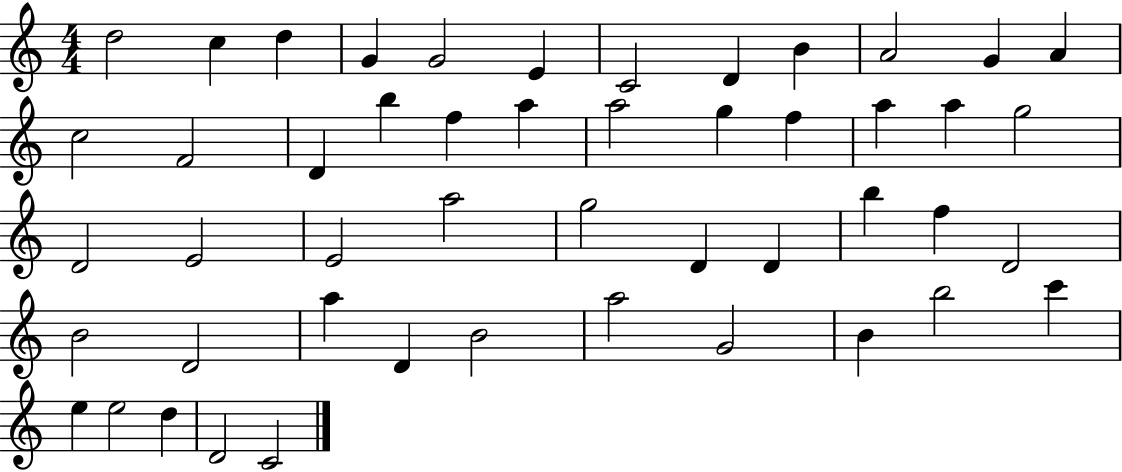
X:1
T:
M:4/4
L:1/8
K:C
d4 c2 d2 | G2 G4 E2 | C4 D2 B2 | A4 G2 A2 |
c4 F4 | D2 b2 f2 a2 | a4 g2 f2 | a2 a2 g4 |
D4 E4 | E4 a4 | g4 D2 D2 | b2 f2 D4 |
B4 D4 | a2 D2 B4 | a4 G4 | B2 b4 c'2 |
e2 e4 d2 | D4 C4 |]